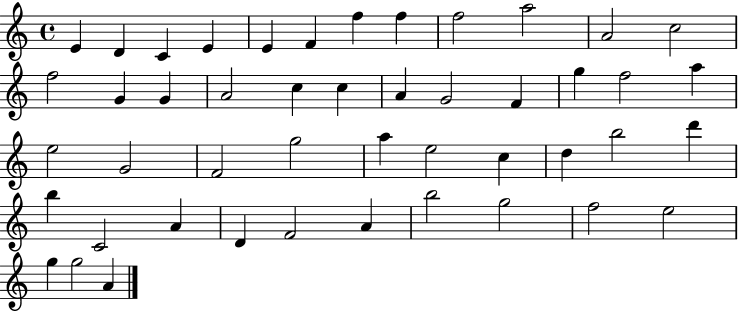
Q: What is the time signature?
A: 4/4